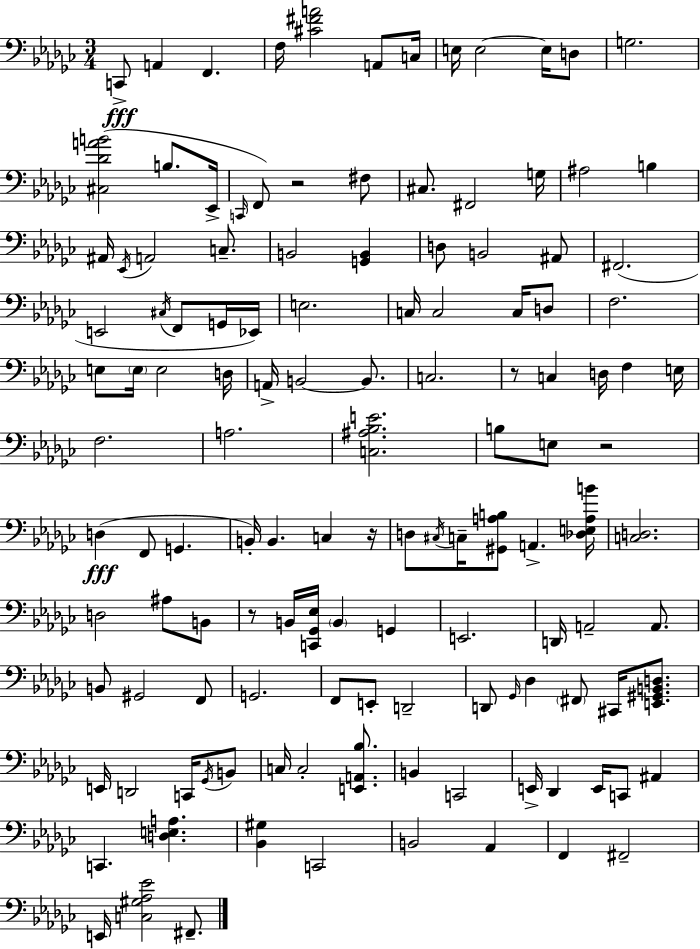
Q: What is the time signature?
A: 3/4